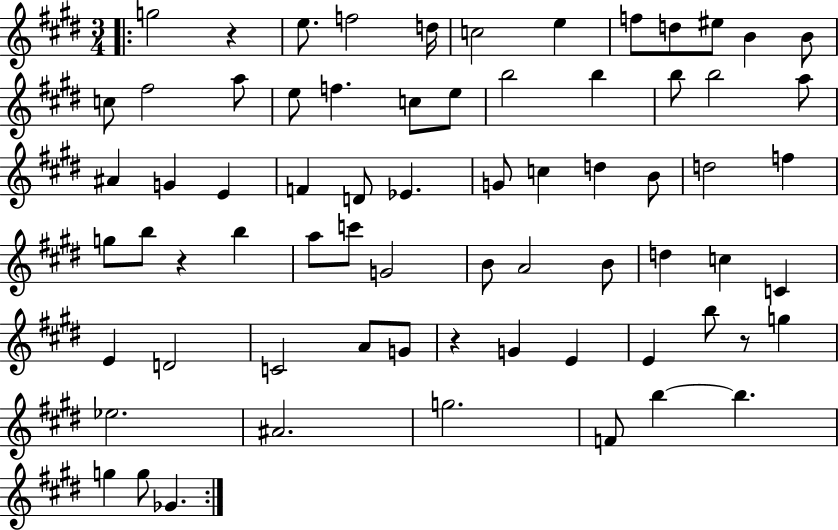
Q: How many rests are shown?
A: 4